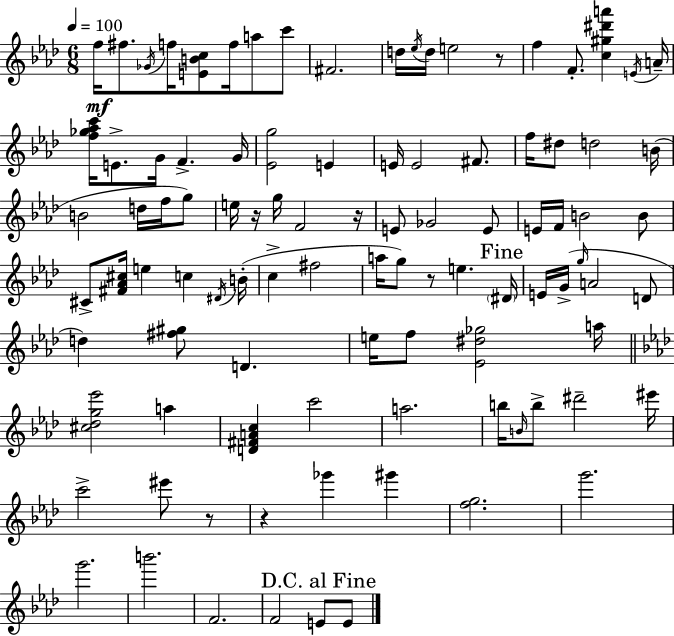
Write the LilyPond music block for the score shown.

{
  \clef treble
  \numericTimeSignature
  \time 6/8
  \key aes \major
  \tempo 4 = 100
  f''16\mf fis''8. \acciaccatura { ges'16 } f''16 <e' b' c''>8 f''16 a''8 c'''8 | fis'2. | d''16 \acciaccatura { ees''16 } d''16 e''2 r8 | f''4 f'8.-. <c'' gis'' dis''' a'''>4 \acciaccatura { e'16 } a'16-- | \break <f'' ges'' aes'' c'''>16 e'8.-> g'16 f'4.-> g'16 | <ees' g''>2 e'4 | e'16 e'2 fis'8. | f''16 dis''8 d''2 b'16( | \break b'2 d''16 f''16 g''8) | e''16 r16 g''16 f'2 r16 | e'8 ges'2 e'8 | e'16 f'16 b'2 b'8 | \break cis'8-> <fis' aes' cis''>16 e''4 c''4 \acciaccatura { dis'16 } b'16-.( | c''4-> fis''2 | a''16 g''8) r8 e''4. \parenthesize dis'16 | \once \override Score.RehearsalMark.break-visibility = #begin-of-line-invisible \once \override Score.RehearsalMark.self-alignment-X = #RIGHT \mark "Fine" e'16 g'16->( \grace { g''16 } a'2 d'8 | \break d''4) <fis'' gis''>8 d'4. | e''16 f''8 <ees' dis'' ges''>2 a''16 | \bar "||" \break \key aes \major <cis'' des'' g'' ees'''>2 a''4 | <d' fis' a' c''>4 c'''2 | a''2. | b''16 \grace { b'16 } b''8-> dis'''2-- eis'''16 | \break c'''2-> eis'''8 r8 | r4 ges'''4 gis'''4 | <f'' g''>2. | g'''2. | \break g'''2. | b'''2. | f'2. | f'2 e'8 e'8 | \break \once \override Score.RehearsalMark.break-visibility = #begin-of-line-invisible \once \override Score.RehearsalMark.self-alignment-X = #RIGHT \mark "D.C. al Fine" \bar "|."
}